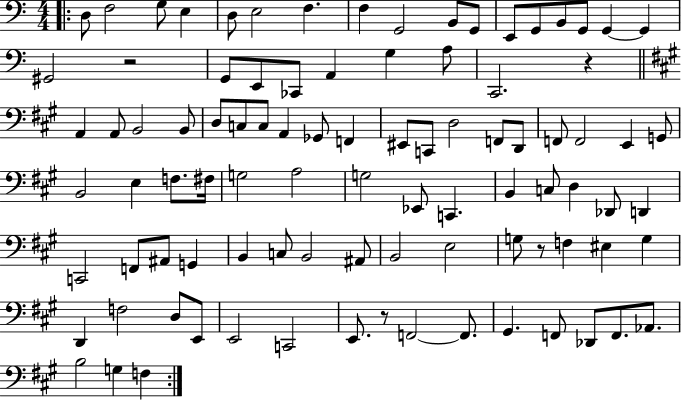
D3/e F3/h G3/e E3/q D3/e E3/h F3/q. F3/q G2/h B2/e G2/e E2/e G2/e B2/e G2/e G2/q G2/q G#2/h R/h G2/e E2/e Cb2/e A2/q G3/q A3/e C2/h. R/q A2/q A2/e B2/h B2/e D3/e C3/e C3/e A2/q Gb2/e F2/q E#2/e C2/e D3/h F2/e D2/e F2/e F2/h E2/q G2/e B2/h E3/q F3/e. F#3/s G3/h A3/h G3/h Eb2/e C2/q. B2/q C3/e D3/q Db2/e D2/q C2/h F2/e A#2/e G2/q B2/q C3/e B2/h A#2/e B2/h E3/h G3/e R/e F3/q E#3/q G3/q D2/q F3/h D3/e E2/e E2/h C2/h E2/e. R/e F2/h F2/e. G#2/q. F2/e Db2/e F2/e. Ab2/e. B3/h G3/q F3/q